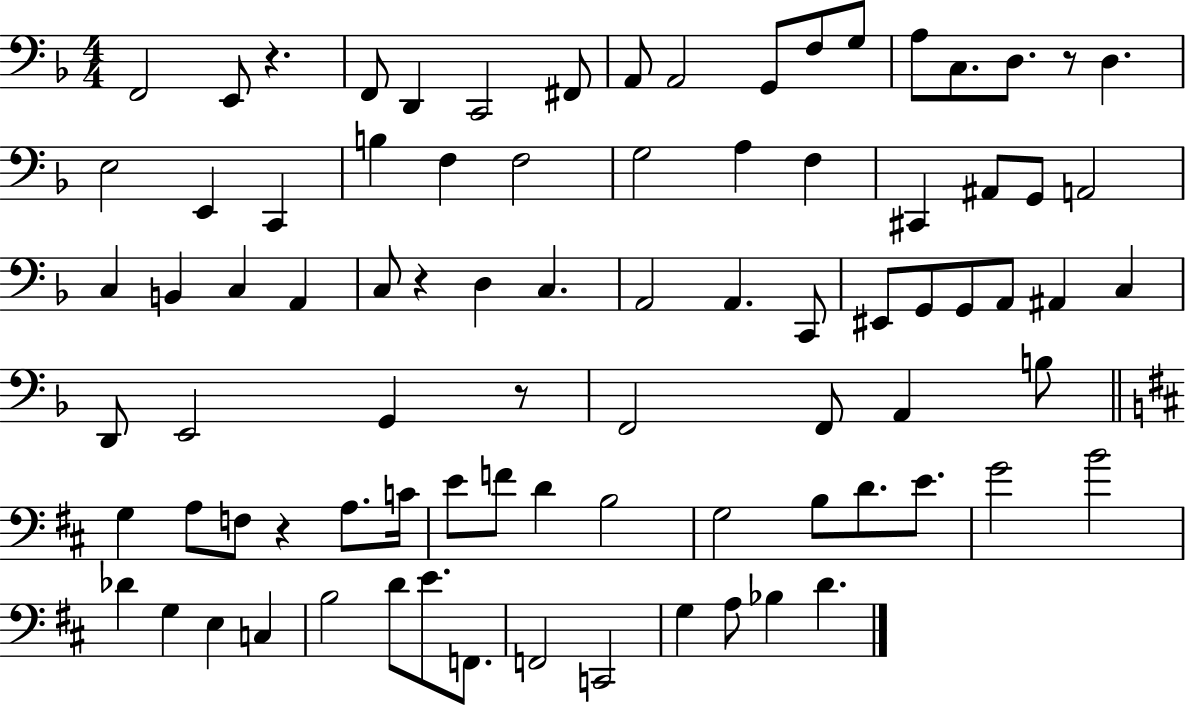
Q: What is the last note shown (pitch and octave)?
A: D4